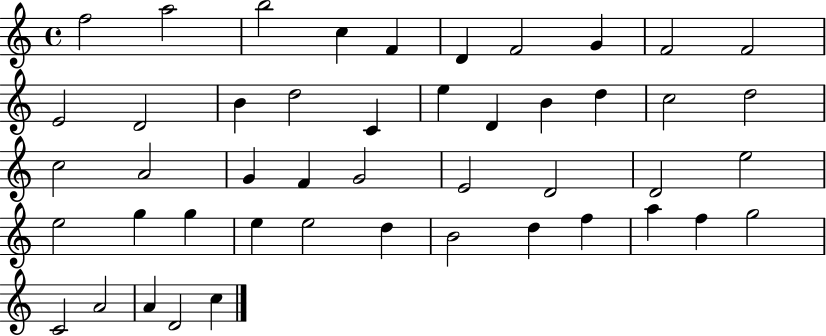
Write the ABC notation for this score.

X:1
T:
M:C
L:1/8
K:C
f4 a4 | b4 c2 F2 | D2 F4 G2 | F4 F4 |
E4 D4 | B2 d4 C2 | e2 D2 B2 d2 | c4 d4 |
c4 A4 | G2 F2 G4 | E4 D4 | D4 e4 |
e4 g2 g2 | e2 e4 d2 | B4 d2 f2 | a2 f2 g4 |
C4 A4 | A2 D4 c2 |]